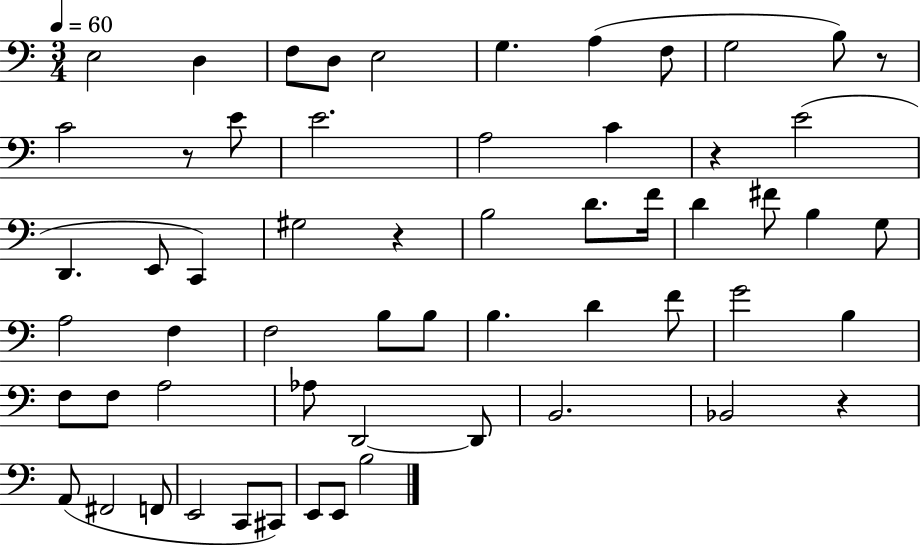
{
  \clef bass
  \numericTimeSignature
  \time 3/4
  \key c \major
  \tempo 4 = 60
  e2 d4 | f8 d8 e2 | g4. a4( f8 | g2 b8) r8 | \break c'2 r8 e'8 | e'2. | a2 c'4 | r4 e'2( | \break d,4. e,8 c,4) | gis2 r4 | b2 d'8. f'16 | d'4 fis'8 b4 g8 | \break a2 f4 | f2 b8 b8 | b4. d'4 f'8 | g'2 b4 | \break f8 f8 a2 | aes8 d,2~ d,8 | b,2. | bes,2 r4 | \break a,8( fis,2 f,8 | e,2 c,8 cis,8) | e,8 e,8 b2 | \bar "|."
}